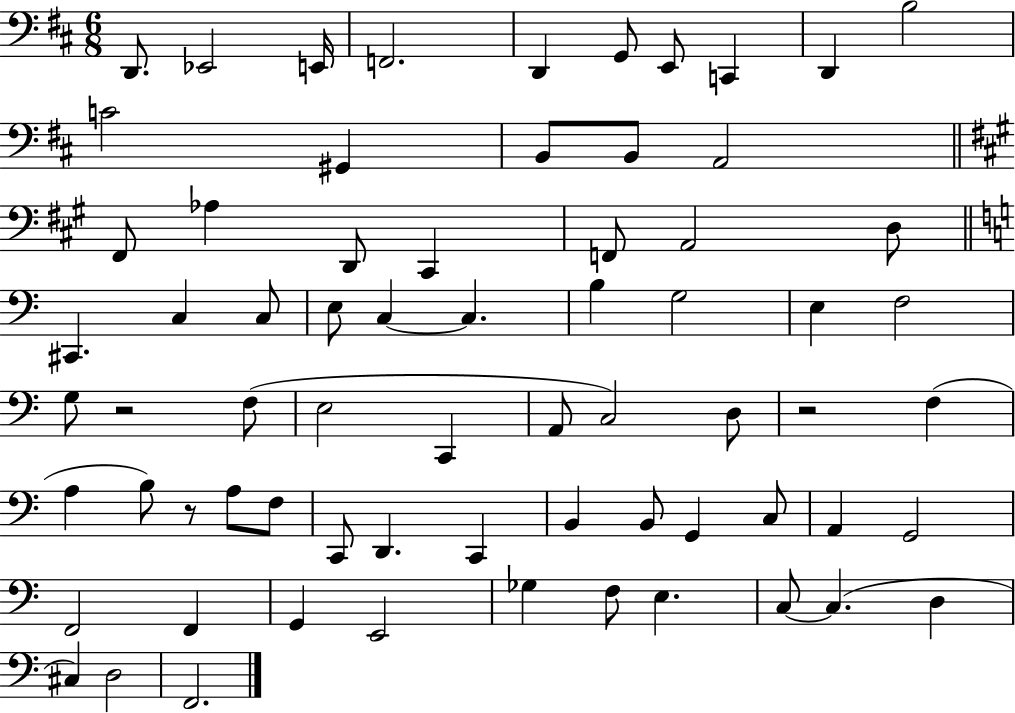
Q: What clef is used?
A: bass